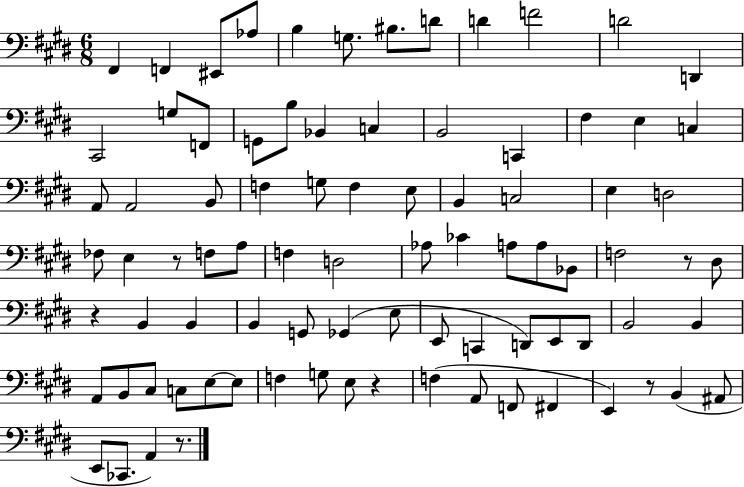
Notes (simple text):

F#2/q F2/q E#2/e Ab3/e B3/q G3/e. B#3/e. D4/e D4/q F4/h D4/h D2/q C#2/h G3/e F2/e G2/e B3/e Bb2/q C3/q B2/h C2/q F#3/q E3/q C3/q A2/e A2/h B2/e F3/q G3/e F3/q E3/e B2/q C3/h E3/q D3/h Fb3/e E3/q R/e F3/e A3/e F3/q D3/h Ab3/e Cb4/q A3/e A3/e Bb2/e F3/h R/e D#3/e R/q B2/q B2/q B2/q G2/e Gb2/q E3/e E2/e C2/q D2/e E2/e D2/e B2/h B2/q A2/e B2/e C#3/e C3/e E3/e E3/e F3/q G3/e E3/e R/q F3/q A2/e F2/e F#2/q E2/q R/e B2/q A#2/e E2/e Cb2/e. A2/q R/e.